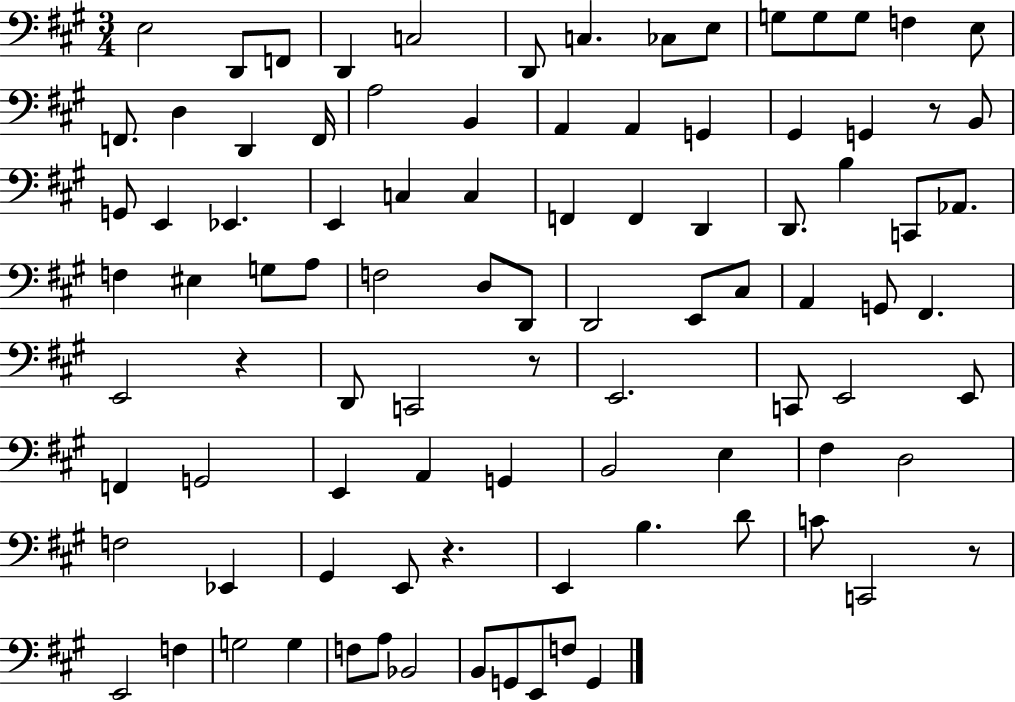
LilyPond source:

{
  \clef bass
  \numericTimeSignature
  \time 3/4
  \key a \major
  e2 d,8 f,8 | d,4 c2 | d,8 c4. ces8 e8 | g8 g8 g8 f4 e8 | \break f,8. d4 d,4 f,16 | a2 b,4 | a,4 a,4 g,4 | gis,4 g,4 r8 b,8 | \break g,8 e,4 ees,4. | e,4 c4 c4 | f,4 f,4 d,4 | d,8. b4 c,8 aes,8. | \break f4 eis4 g8 a8 | f2 d8 d,8 | d,2 e,8 cis8 | a,4 g,8 fis,4. | \break e,2 r4 | d,8 c,2 r8 | e,2. | c,8 e,2 e,8 | \break f,4 g,2 | e,4 a,4 g,4 | b,2 e4 | fis4 d2 | \break f2 ees,4 | gis,4 e,8 r4. | e,4 b4. d'8 | c'8 c,2 r8 | \break e,2 f4 | g2 g4 | f8 a8 bes,2 | b,8 g,8 e,8 f8 g,4 | \break \bar "|."
}